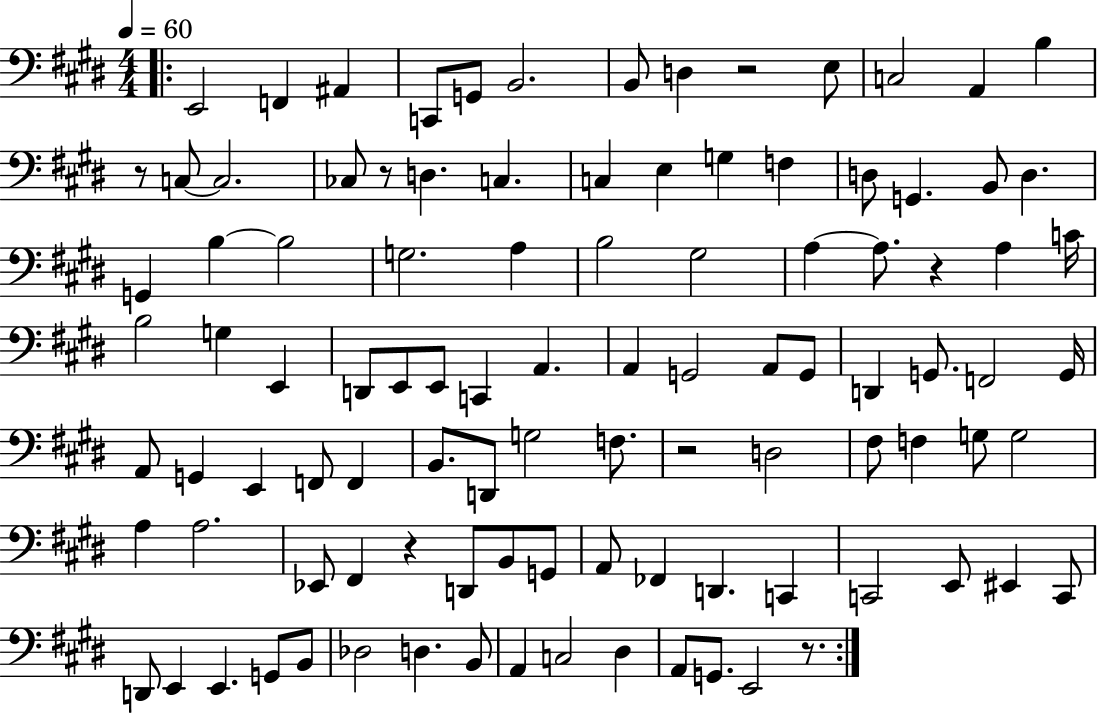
E2/h F2/q A#2/q C2/e G2/e B2/h. B2/e D3/q R/h E3/e C3/h A2/q B3/q R/e C3/e C3/h. Cb3/e R/e D3/q. C3/q. C3/q E3/q G3/q F3/q D3/e G2/q. B2/e D3/q. G2/q B3/q B3/h G3/h. A3/q B3/h G#3/h A3/q A3/e. R/q A3/q C4/s B3/h G3/q E2/q D2/e E2/e E2/e C2/q A2/q. A2/q G2/h A2/e G2/e D2/q G2/e. F2/h G2/s A2/e G2/q E2/q F2/e F2/q B2/e. D2/e G3/h F3/e. R/h D3/h F#3/e F3/q G3/e G3/h A3/q A3/h. Eb2/e F#2/q R/q D2/e B2/e G2/e A2/e Fb2/q D2/q. C2/q C2/h E2/e E#2/q C2/e D2/e E2/q E2/q. G2/e B2/e Db3/h D3/q. B2/e A2/q C3/h D#3/q A2/e G2/e. E2/h R/e.